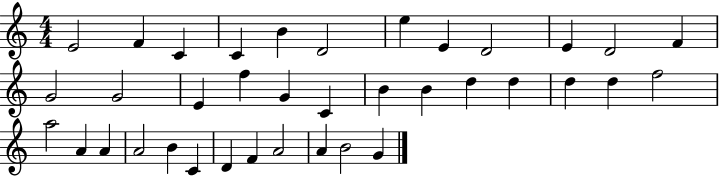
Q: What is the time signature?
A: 4/4